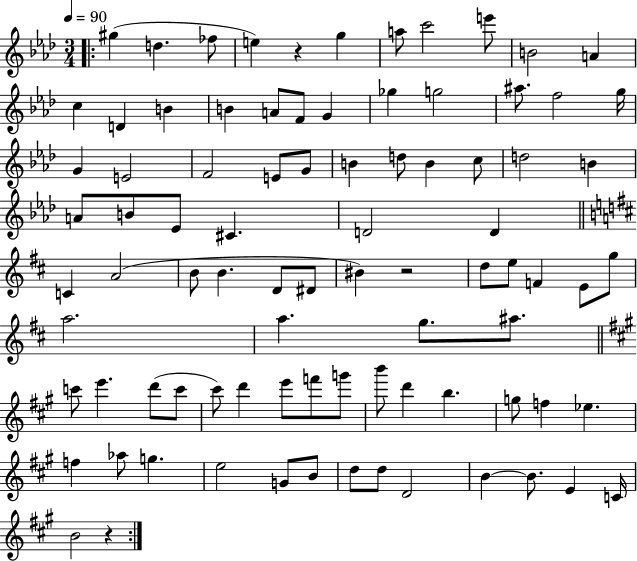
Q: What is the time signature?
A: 3/4